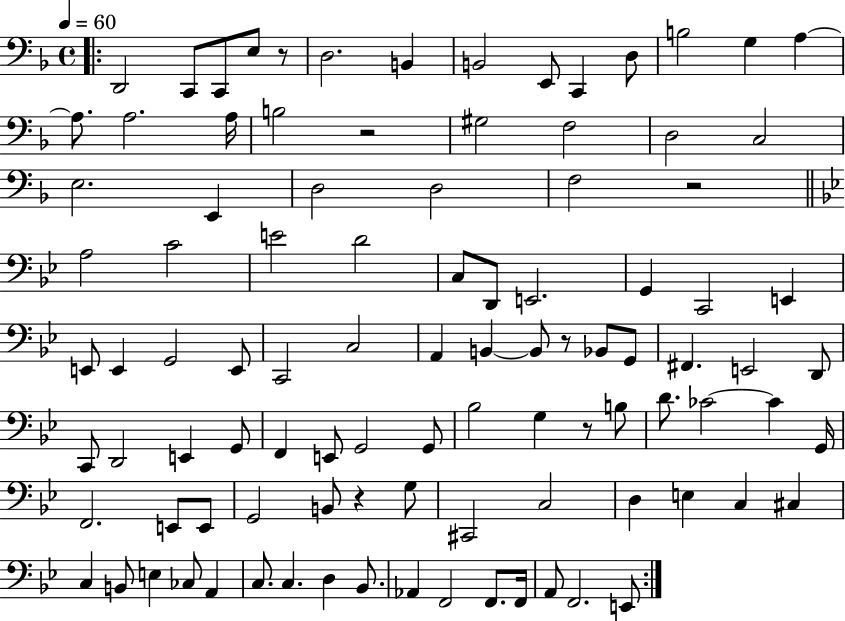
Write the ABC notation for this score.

X:1
T:
M:C
L:1/8
Q:1/4=60
K:F clef=bass
|: D,,4 C,, C,, E, z | D,6 =B,,2 | =B,,4 E,, C,,2 D, | =B,4 G,2 A,2- |
A,3/2 A,6 A,/2 | =B,4 z4 | ^G,4 F,4 | D,4 C,4 |
E,6 E,,2 | D,4 D,4 | F,4 z4 ||
K:Gm clef=bass
A,4 C4 | =E4 D4 | C, D,, =E,,6 | G,,2 C,,4 =E,,2 |
=E,, =E,,2 G,,4 =E,, | C,,4 C,4 | A,,2 =B,,2- =B,, z _B,, G,, | ^F,,3 =E,,4 D,, |
C,, D,,4 =E,,2 G,, | F,,2 =E,, G,,4 G,, | B,4 G,2 z =B, | D3/2 _C4- _C2 G,,/2 |
F,,6 =E,, =E,, | G,,4 =B,, z2 G, | ^C,,4 =C,4 | D,2 =E,2 C,2 ^C,2 |
C,2 =B,, =E,2 _C, A,,2 | C,3/2 C,3 D,2 B,,3/2 | _A,,2 F,,4 F,,3/2 F,,/2 | A,, F,,6 =E,, :|